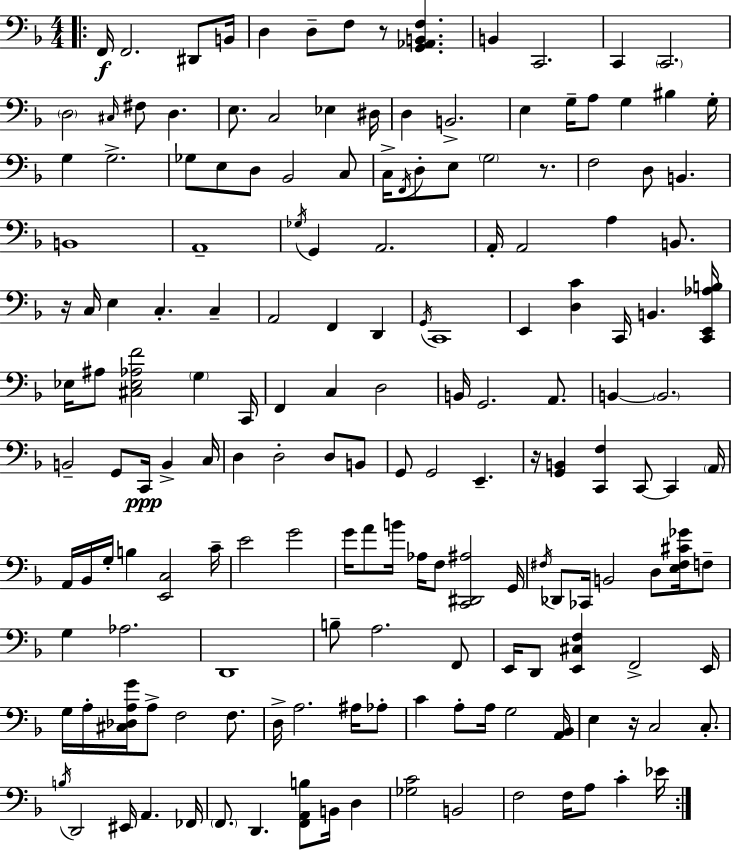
{
  \clef bass
  \numericTimeSignature
  \time 4/4
  \key d \minor
  \repeat volta 2 { \bar ".|:" f,16\f f,2. dis,8 b,16 | d4 d8-- f8 r8 <g, aes, b, f>4. | b,4 c,2. | c,4 \parenthesize c,2. | \break \parenthesize d2 \grace { cis16 } fis8 d4. | e8. c2 ees4 dis16 | d4 b,2.-> | e4 g16-- a8 g4 bis4 g16-. | \break g4 g2.-> | ges8 e8 d8 bes,2 c8 | c16-> \acciaccatura { f,16 } d8-. e8 \parenthesize g2 r8. | f2 d8 b,4. | \break b,1 | a,1-- | \acciaccatura { ges16 } g,4 a,2. | a,16-. a,2 a4 b,8. | \break r16 c16 e4 c4.-. c4-- | a,2 f,4 d,4 | \acciaccatura { g,16 } c,1 | e,4 <d c'>4 c,16 b,4. <c, e, aes b>16 | \break ees16 ais8 <cis ees aes f'>2 \parenthesize g4 c,16 | f,4 c4 d2 | b,16 g,2. a,8. | b,4~ \parenthesize b,2. | \break b,2-- g,8 c,16\ppp b,4-> c16 | d4 d2-. d8 b,8 | g,8 g,2 e,4.-- | r16 <g, b,>4 <c, f>4 c,8~ c,4 \parenthesize a,16 | \break a,16 bes,16 g16-. b4 <e, c>2 c'16-- | e'2 g'2 | g'16 a'8 b'16 aes16 f8 <c, dis, ais>2 g,16 | \acciaccatura { fis16 } des,8 ces,16 b,2 d8 <e fis cis' ges'>16 f8-- | \break g4 aes2. | d,1 | b8-- a2. f,8 | e,16 d,8 <e, cis f>4 f,2-> e,16 | \break g16 a16-. <cis des a g'>16 a8-> f2 f8. | d16-> a2. ais16 aes8-. | c'4 a8-. a16 g2 <a, bes,>16 | e4 r16 c2 c8.-. | \break \acciaccatura { b16 } d,2 eis,16 a,4. fes,16 | \parenthesize f,8. d,4. <f, a, b>8 b,16 d4 | <ges c'>2 b,2 | f2 f16 a8 c'4-. ees'16 | \break }
}